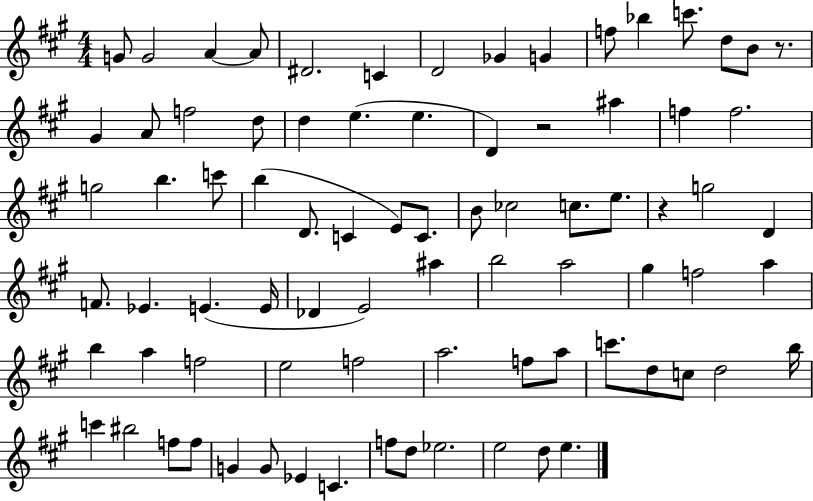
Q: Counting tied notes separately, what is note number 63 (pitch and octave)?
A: D5